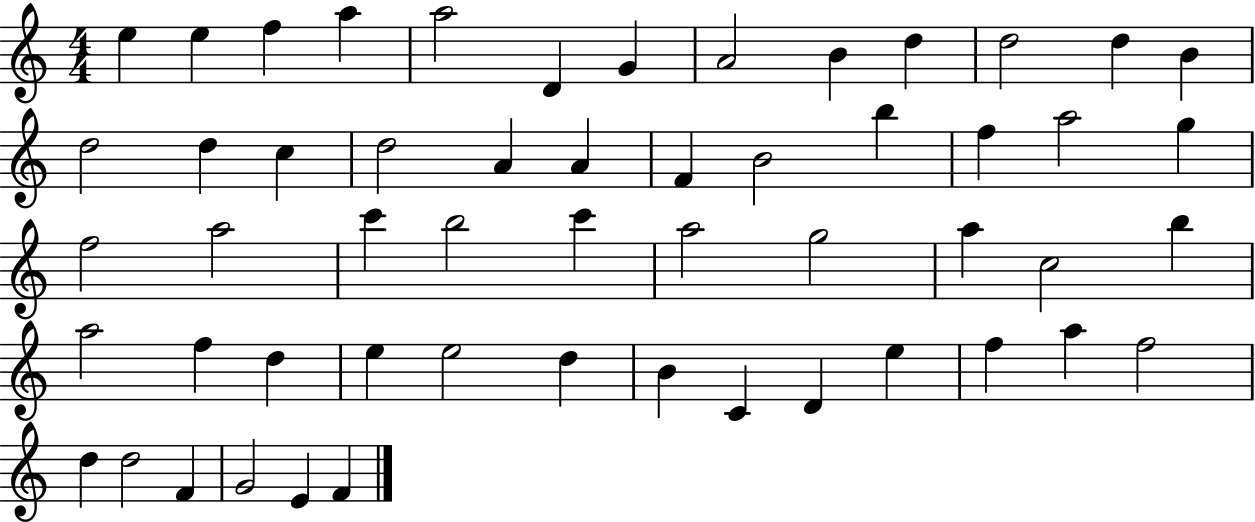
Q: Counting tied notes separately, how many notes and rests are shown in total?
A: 54